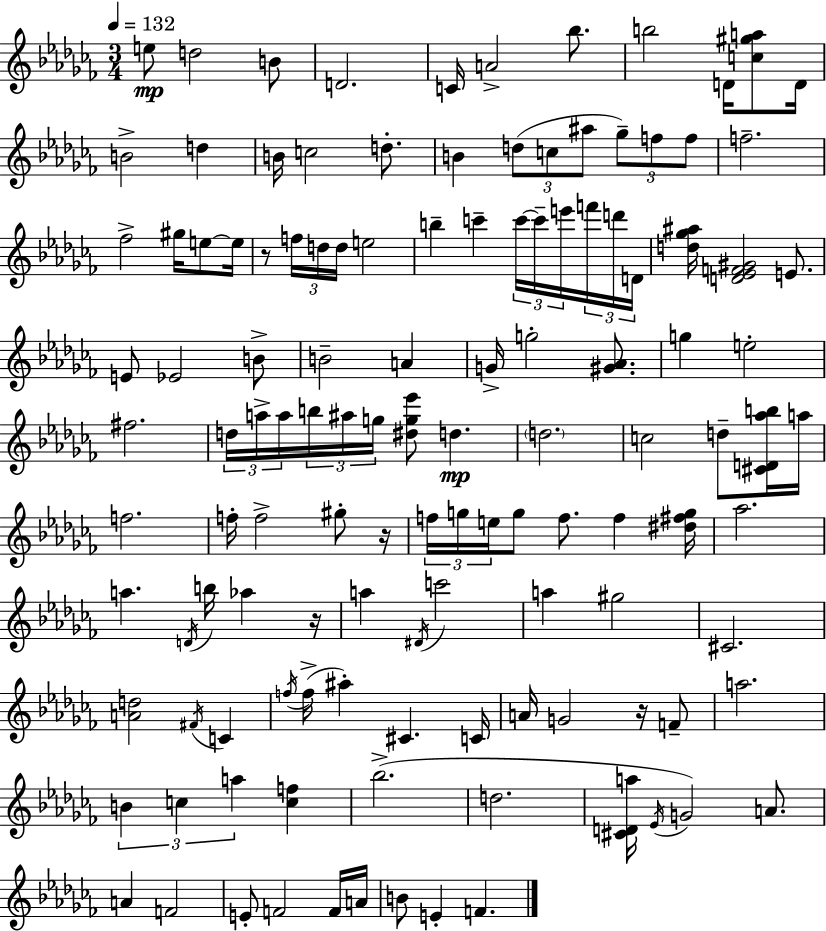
E5/e D5/h B4/e D4/h. C4/s A4/h Bb5/e. B5/h D4/s [C5,G#5,A5]/e D4/s B4/h D5/q B4/s C5/h D5/e. B4/q 3(D5/e C5/e A#5/e) 3(Gb5/e F5/e F5/e) F5/h. Fb5/h G#5/s E5/e E5/s R/e 3(F5/s D5/s D5/s) E5/h B5/q C6/q 3(C6/s C6/s E6/s) 3(F6/s D6/s D4/s) [D5,Gb5,A#5]/s [D4,Eb4,F4,G#4]/h E4/e. E4/e Eb4/h B4/e B4/h A4/q G4/s G5/h [G#4,Ab4]/e. G5/q E5/h F#5/h. 3(D5/s A5/s A5/s) 3(B5/s A#5/s G5/s) [D#5,G5,Eb6]/e D5/q. D5/h. C5/h D5/e [C#4,D4,Ab5,B5]/s A5/s F5/h. F5/s F5/h G#5/e R/s 3(F5/s G5/s E5/s) G5/e F5/e. F5/q [D#5,F#5,G5]/s Ab5/h. A5/q. {D4/s} B5/s Ab5/q R/s A5/q {D#4/s} C6/h A5/q G#5/h C#4/h. [A4,D5]/h {F#4/s} C4/q {F5/s} F5/s A#5/q C#4/q. C4/s A4/s G4/h R/s F4/e A5/h. 3(B4/q C5/q A5/q) [C5,F5]/q Bb5/h. D5/h. [C#4,D4,A5]/s {Eb4/s} G4/h A4/e. A4/q F4/h E4/e F4/h F4/s A4/s B4/e E4/q F4/q.